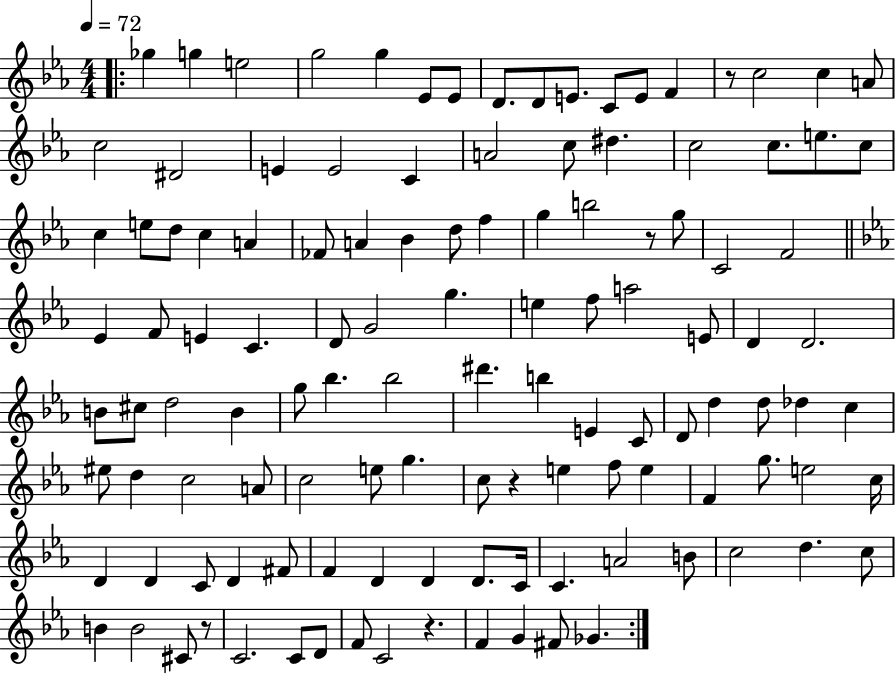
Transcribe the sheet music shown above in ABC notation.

X:1
T:
M:4/4
L:1/8
Q:1/4=72
K:Eb
|: _g2 =g2 =e4 | g4 g2 E E | D3/2 D =E3/2 C =E F2 | z c4 c2 =A |
c4 ^D4 | =E2 =E4 C2 | =A4 c ^d3 | c4 c3/2 =e3/2 c |
c2 =e d c2 =A2 | _F =A2 B2 d =f2 | g2 =b4 z g | C4 F4 ||
K:Eb
E2 F =E2 C3 | D G4 g3 | =e2 f =a4 =E | D2 D6 |
=B ^c d4 =B2 | g b3 b4 | ^d'3 =b2 =E2 C | D d2 d _d2 c2 |
^e d2 c4 =A | c4 =e g3 | c z2 =e2 f =e2 | F2 g3/2 =e4 c/2 |
D2 D2 C D2 ^F | F2 D2 D2 D3/2 C/2 | C3 =A4 =B | c4 d3 c |
=B2 =B4 ^C z | C6 C D | F C4 z3 | F2 G2 ^F _G3 :|